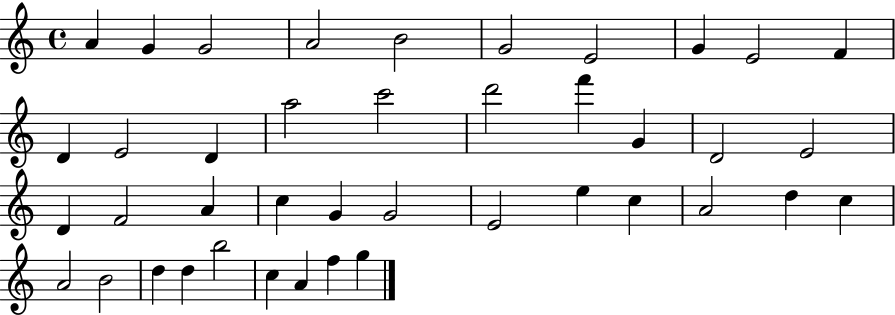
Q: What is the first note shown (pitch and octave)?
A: A4